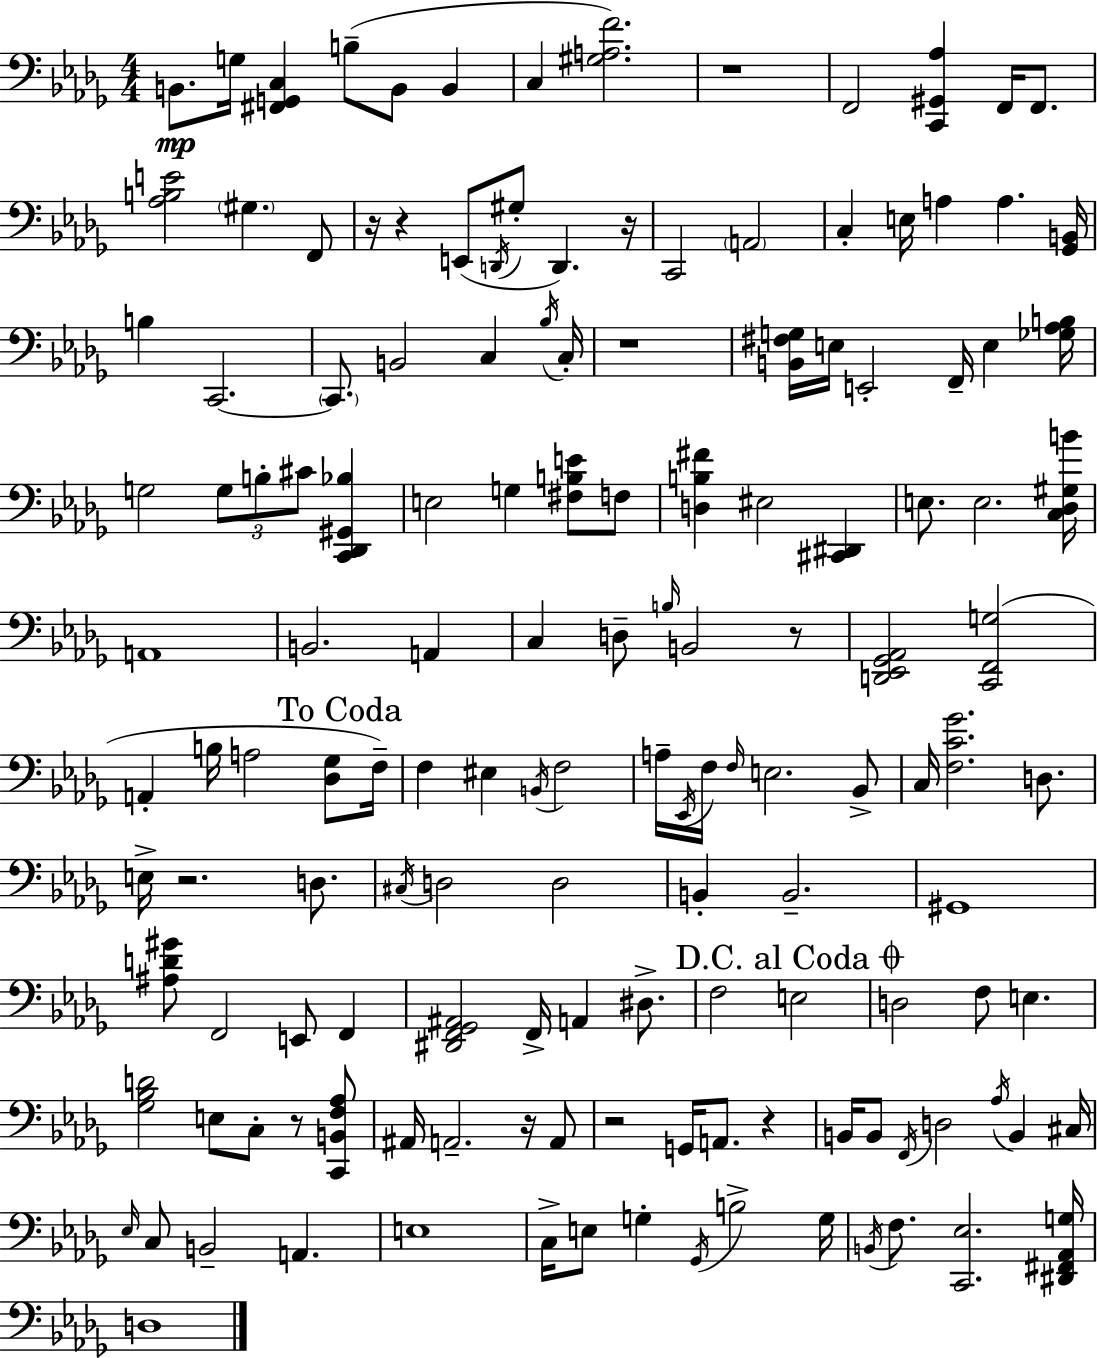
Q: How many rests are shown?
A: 11